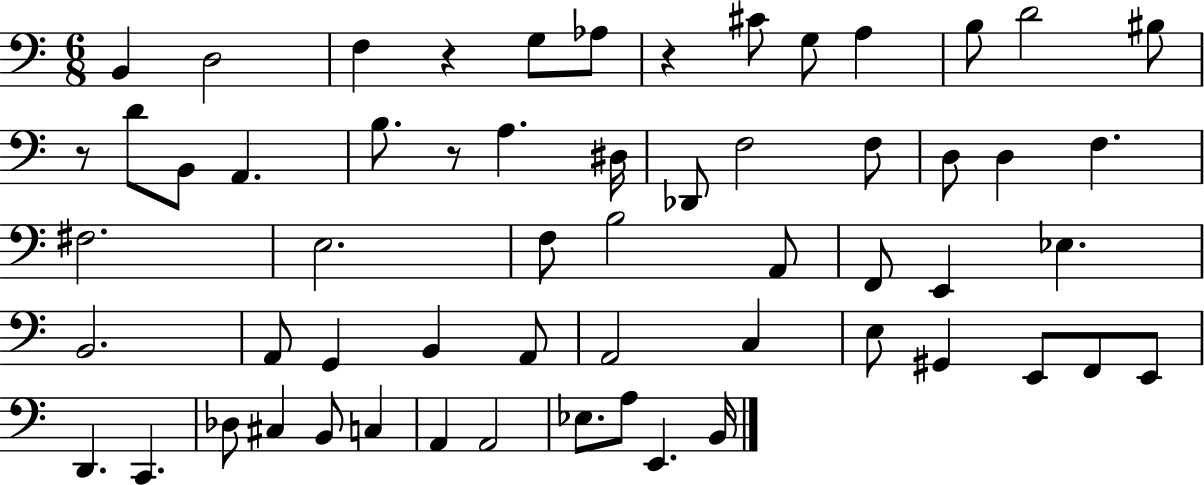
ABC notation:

X:1
T:
M:6/8
L:1/8
K:C clef=bass
B,,2 D,4 | F,2 z2 G, _A, | z2 ^C G, A,2 | B, D4 ^B, |
z D B,, A,,3 | B,3/2 z A,3 ^D,/2 | _D,, F,4 F, | D, D,2 F,3 |
^F,6 | E,6 | F, B,4 A,, | F,, E,,2 _E,3 |
B,,6 | A,, G,,2 B,,2 A,, | A,,4 C,2 | E, ^G,,2 E,, F,, E,, |
D,,3 C,,3 | _D, ^C,2 B,, =C,2 | A,,2 A,,4 | _E,3/2 A, =E,,3 B,,/2 |]